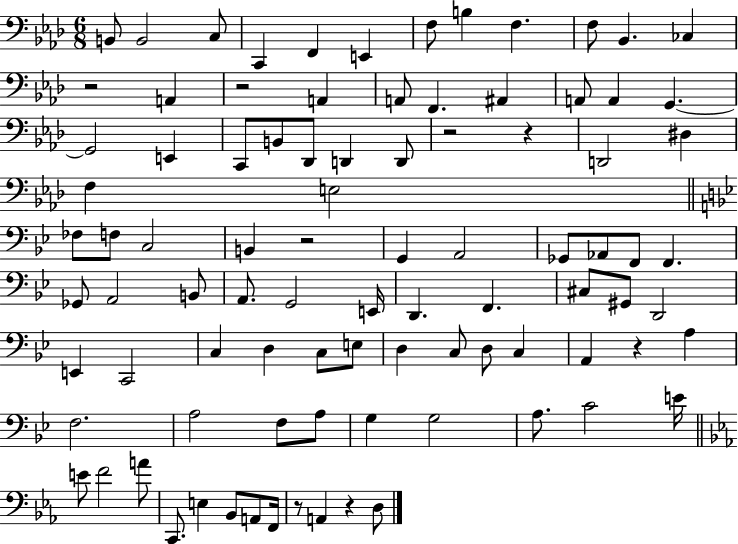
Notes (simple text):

B2/e B2/h C3/e C2/q F2/q E2/q F3/e B3/q F3/q. F3/e Bb2/q. Cb3/q R/h A2/q R/h A2/q A2/e F2/q. A#2/q A2/e A2/q G2/q. G2/h E2/q C2/e B2/e Db2/e D2/q D2/e R/h R/q D2/h D#3/q F3/q E3/h Fb3/e F3/e C3/h B2/q R/h G2/q A2/h Gb2/e Ab2/e F2/e F2/q. Gb2/e A2/h B2/e A2/e. G2/h E2/s D2/q. F2/q. C#3/e G#2/e D2/h E2/q C2/h C3/q D3/q C3/e E3/e D3/q C3/e D3/e C3/q A2/q R/q A3/q F3/h. A3/h F3/e A3/e G3/q G3/h A3/e. C4/h E4/s E4/e F4/h A4/e C2/e. E3/q Bb2/e A2/e F2/s R/e A2/q R/q D3/e